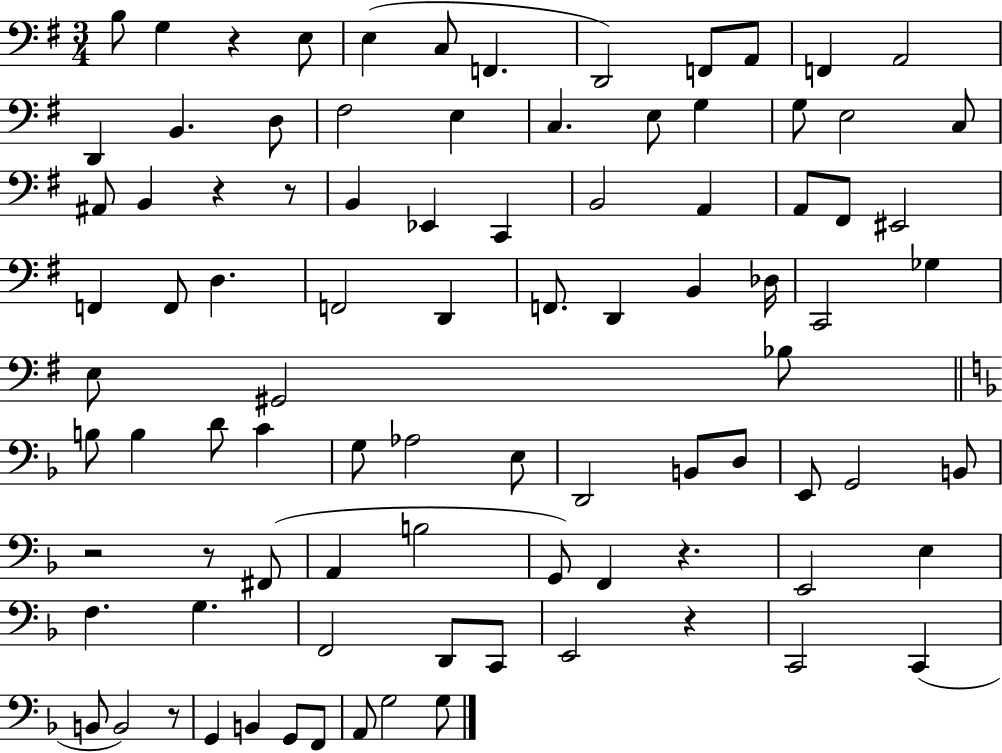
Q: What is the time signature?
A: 3/4